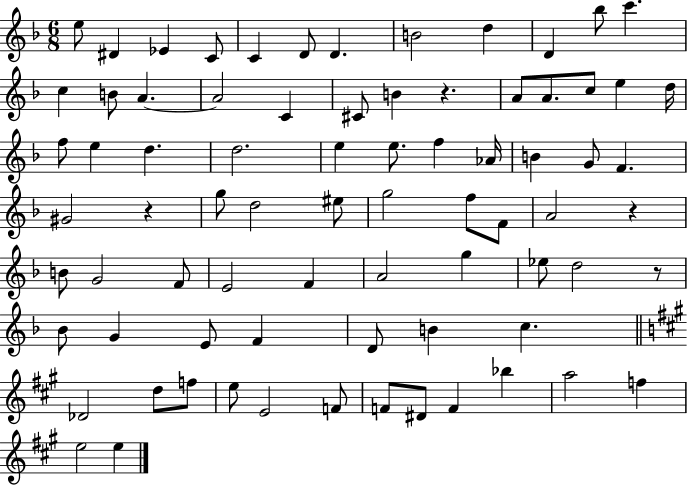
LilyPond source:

{
  \clef treble
  \numericTimeSignature
  \time 6/8
  \key f \major
  e''8 dis'4 ees'4 c'8 | c'4 d'8 d'4. | b'2 d''4 | d'4 bes''8 c'''4. | \break c''4 b'8 a'4.~ | a'2 c'4 | cis'8 b'4 r4. | a'8 a'8. c''8 e''4 d''16 | \break f''8 e''4 d''4. | d''2. | e''4 e''8. f''4 aes'16 | b'4 g'8 f'4. | \break gis'2 r4 | g''8 d''2 eis''8 | g''2 f''8 f'8 | a'2 r4 | \break b'8 g'2 f'8 | e'2 f'4 | a'2 g''4 | ees''8 d''2 r8 | \break bes'8 g'4 e'8 f'4 | d'8 b'4 c''4. | \bar "||" \break \key a \major des'2 d''8 f''8 | e''8 e'2 f'8 | f'8 dis'8 f'4 bes''4 | a''2 f''4 | \break e''2 e''4 | \bar "|."
}